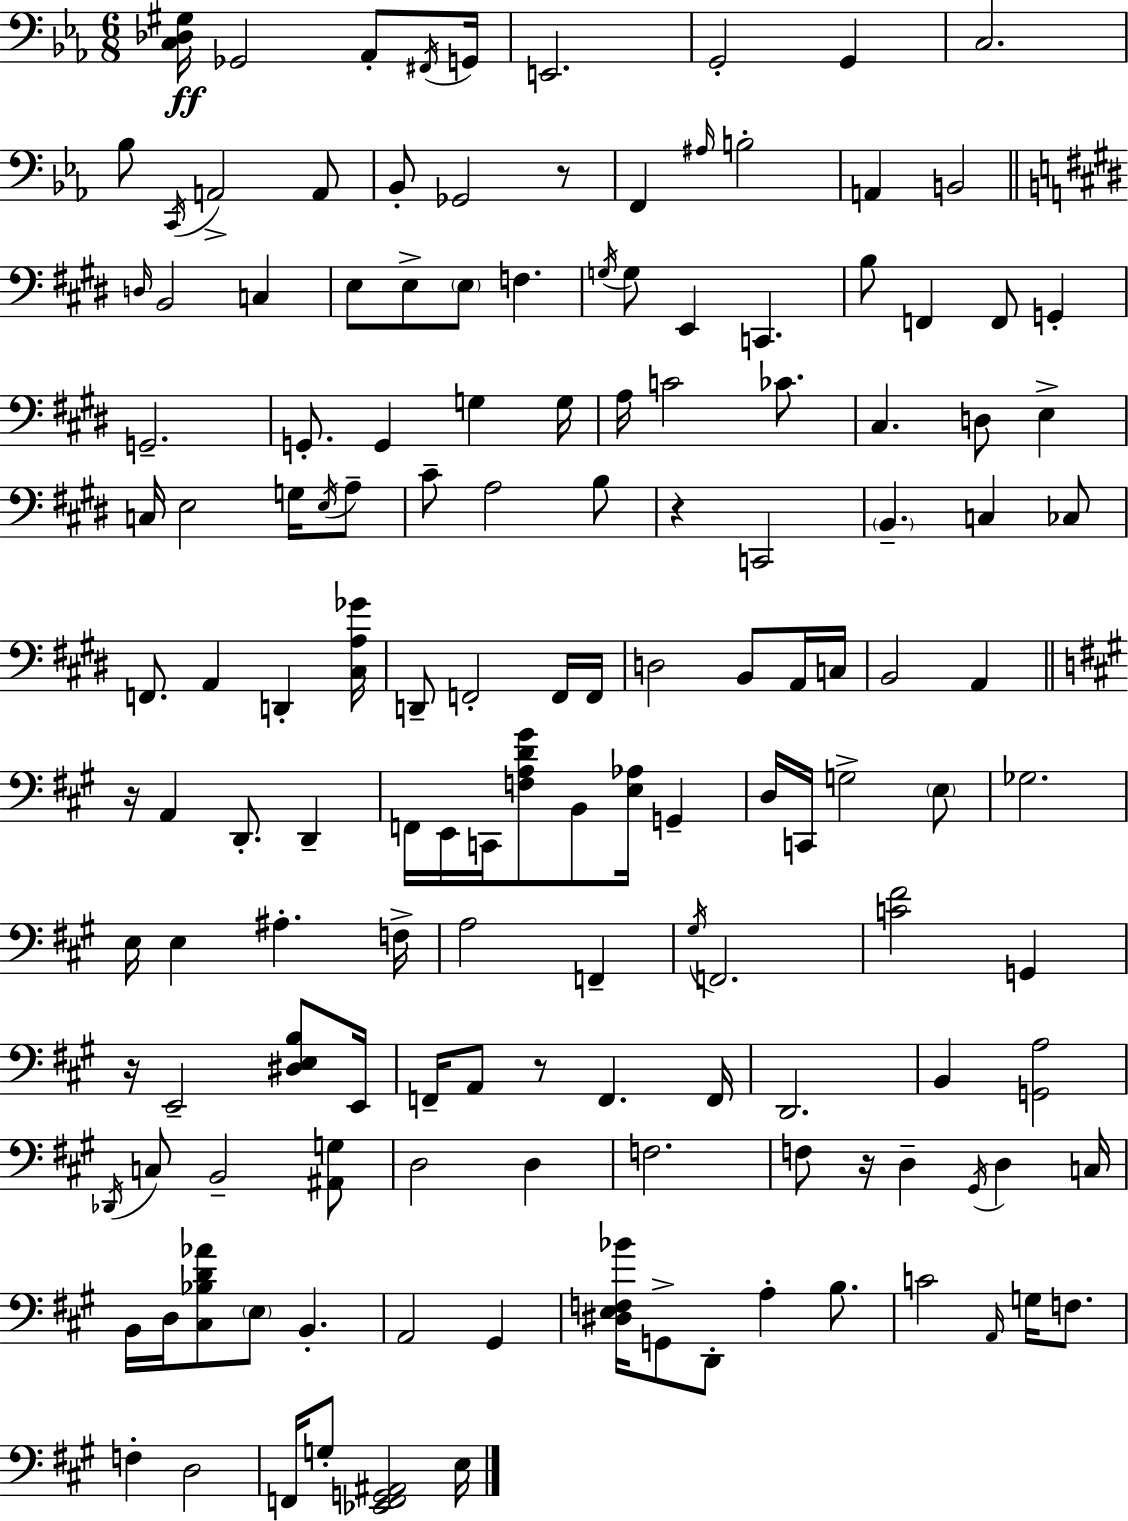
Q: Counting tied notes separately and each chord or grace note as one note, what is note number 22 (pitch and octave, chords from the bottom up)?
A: B2